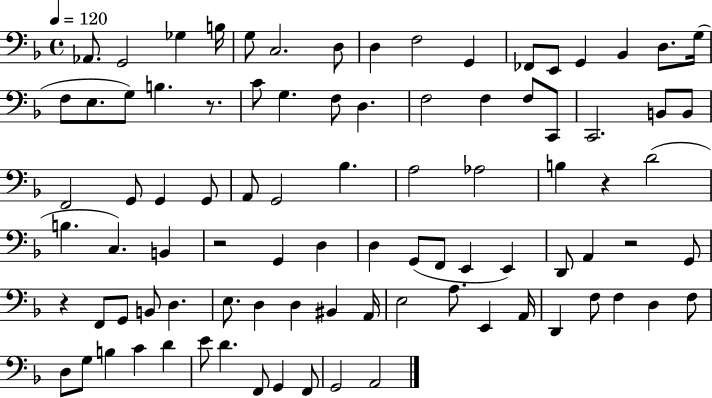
Ab2/e. G2/h Gb3/q B3/s G3/e C3/h. D3/e D3/q F3/h G2/q Fb2/e E2/e G2/q Bb2/q D3/e. G3/s F3/e E3/e. G3/e B3/q. R/e. C4/e G3/q. F3/e D3/q. F3/h F3/q F3/e C2/e C2/h. B2/e B2/e F2/h G2/e G2/q G2/e A2/e G2/h Bb3/q. A3/h Ab3/h B3/q R/q D4/h B3/q. C3/q. B2/q R/h G2/q D3/q D3/q G2/e F2/e E2/q E2/q D2/e A2/q R/h G2/e R/q F2/e G2/e B2/e D3/q. E3/e. D3/q D3/q B#2/q A2/s E3/h A3/e. E2/q A2/s D2/q F3/e F3/q D3/q F3/e D3/e G3/e B3/q C4/q D4/q E4/e D4/q. F2/e G2/q F2/e G2/h A2/h